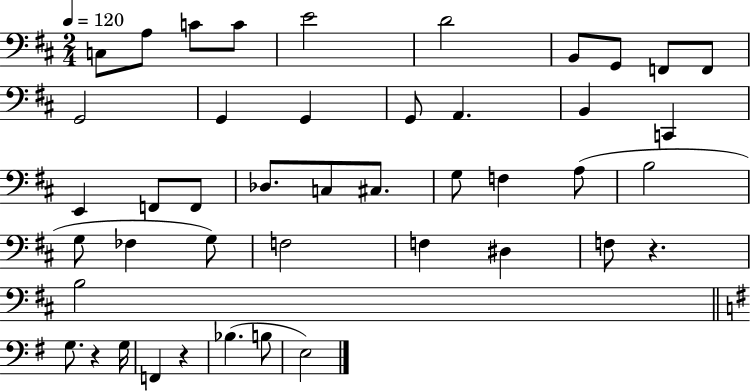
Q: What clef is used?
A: bass